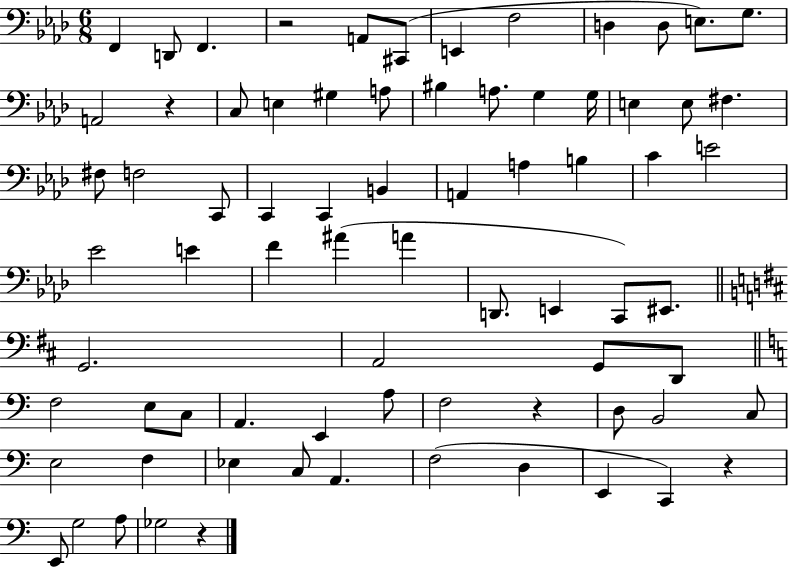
F2/q D2/e F2/q. R/h A2/e C#2/e E2/q F3/h D3/q D3/e E3/e. G3/e. A2/h R/q C3/e E3/q G#3/q A3/e B#3/q A3/e. G3/q G3/s E3/q E3/e F#3/q. F#3/e F3/h C2/e C2/q C2/q B2/q A2/q A3/q B3/q C4/q E4/h Eb4/h E4/q F4/q A#4/q A4/q D2/e. E2/q C2/e E#2/e. G2/h. A2/h G2/e D2/e F3/h E3/e C3/e A2/q. E2/q A3/e F3/h R/q D3/e B2/h C3/e E3/h F3/q Eb3/q C3/e A2/q. F3/h D3/q E2/q C2/q R/q E2/e G3/h A3/e Gb3/h R/q